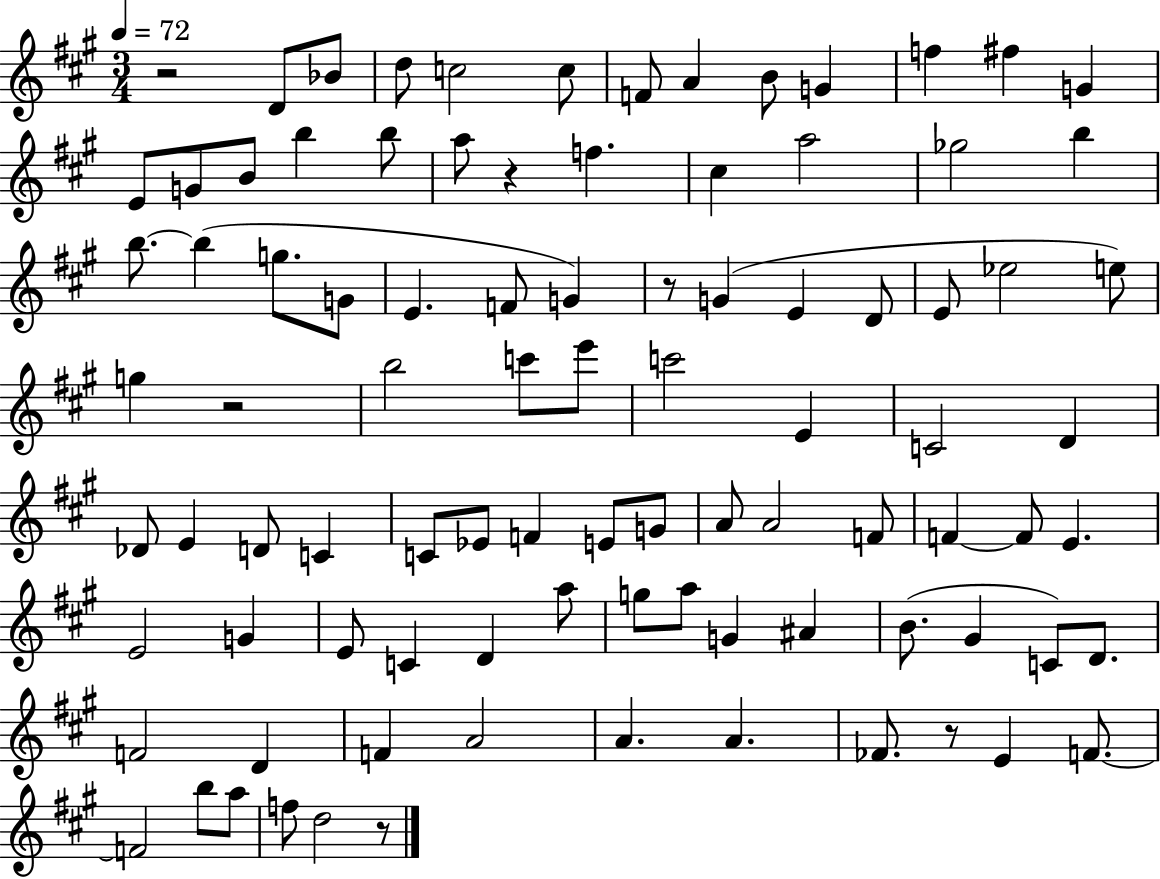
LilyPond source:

{
  \clef treble
  \numericTimeSignature
  \time 3/4
  \key a \major
  \tempo 4 = 72
  r2 d'8 bes'8 | d''8 c''2 c''8 | f'8 a'4 b'8 g'4 | f''4 fis''4 g'4 | \break e'8 g'8 b'8 b''4 b''8 | a''8 r4 f''4. | cis''4 a''2 | ges''2 b''4 | \break b''8.~ b''4( g''8. g'8 | e'4. f'8 g'4) | r8 g'4( e'4 d'8 | e'8 ees''2 e''8) | \break g''4 r2 | b''2 c'''8 e'''8 | c'''2 e'4 | c'2 d'4 | \break des'8 e'4 d'8 c'4 | c'8 ees'8 f'4 e'8 g'8 | a'8 a'2 f'8 | f'4~ f'8 e'4. | \break e'2 g'4 | e'8 c'4 d'4 a''8 | g''8 a''8 g'4 ais'4 | b'8.( gis'4 c'8) d'8. | \break f'2 d'4 | f'4 a'2 | a'4. a'4. | fes'8. r8 e'4 f'8.~ | \break f'2 b''8 a''8 | f''8 d''2 r8 | \bar "|."
}